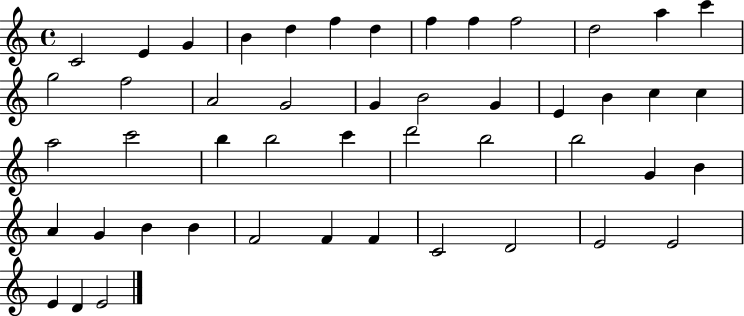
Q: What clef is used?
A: treble